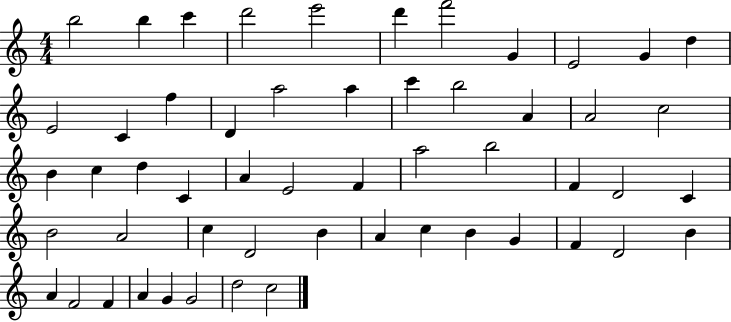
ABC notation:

X:1
T:
M:4/4
L:1/8
K:C
b4 b2 c'2 | d'4 e'4 | d'2 f'4 G2 | E4 G2 d2 |
E4 C2 f2 | D2 a4 a2 | c'2 b4 A2 | A4 c4 |
B2 c2 d2 C2 | A2 E4 F2 | a4 b4 | F2 D4 C2 |
B4 A4 | c2 D4 B2 | A2 c2 B2 G2 | F2 D4 B2 |
A2 F4 F2 | A2 G2 G4 | d4 c4 |]